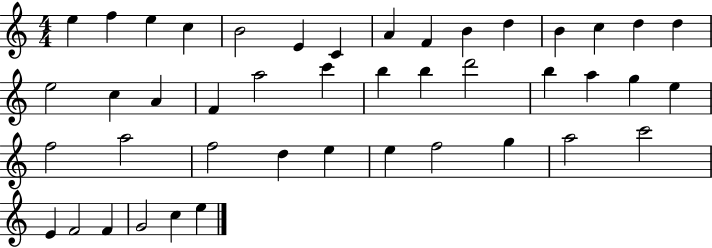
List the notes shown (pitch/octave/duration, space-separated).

E5/q F5/q E5/q C5/q B4/h E4/q C4/q A4/q F4/q B4/q D5/q B4/q C5/q D5/q D5/q E5/h C5/q A4/q F4/q A5/h C6/q B5/q B5/q D6/h B5/q A5/q G5/q E5/q F5/h A5/h F5/h D5/q E5/q E5/q F5/h G5/q A5/h C6/h E4/q F4/h F4/q G4/h C5/q E5/q